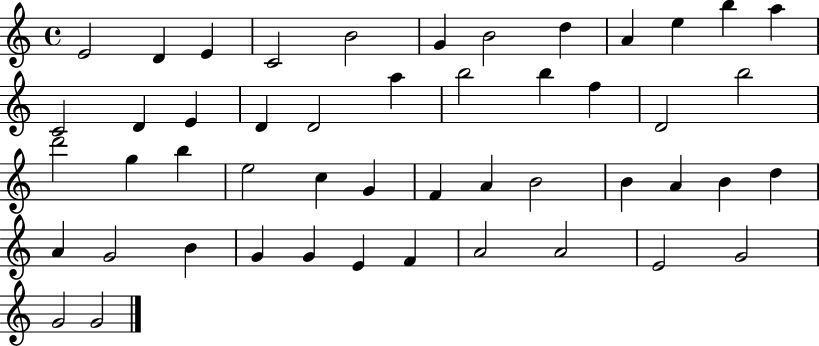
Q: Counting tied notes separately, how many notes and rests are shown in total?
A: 49